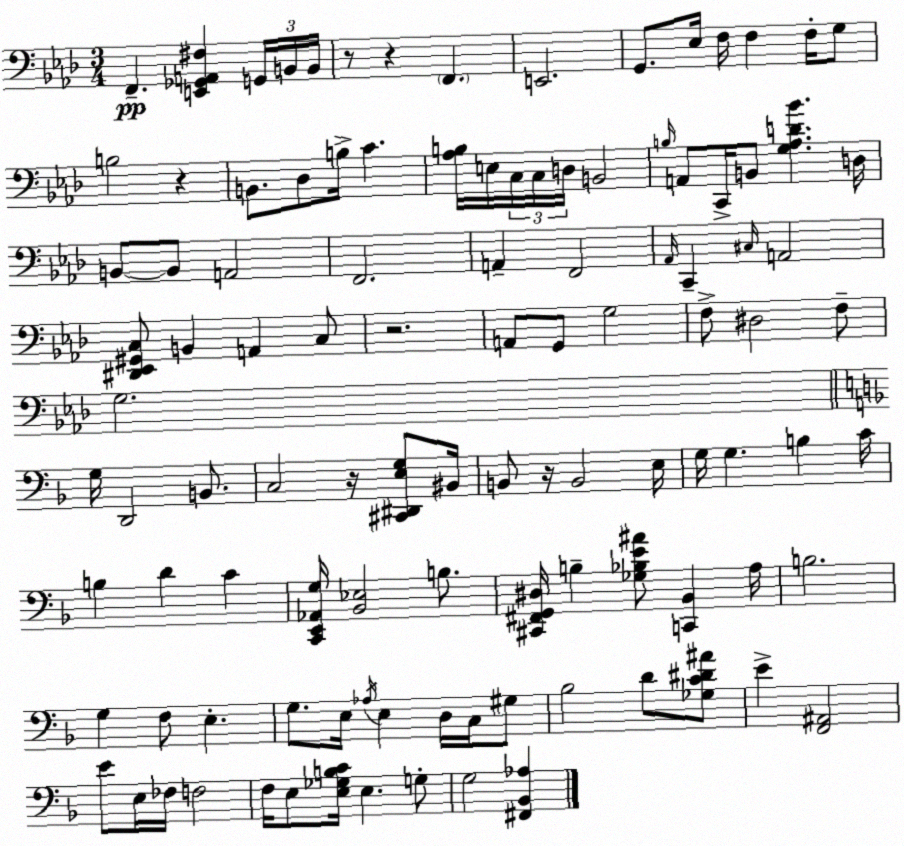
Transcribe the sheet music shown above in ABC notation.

X:1
T:
M:3/4
L:1/8
K:Fm clef=bass
!pp!!tenuto!F,,3 [=E,,_G,,=A,,^F,]2 (3=G,,/2 =B,,/2 =B,,/2 | z z2 F,,3 | =E,,6 | G,,3/2 E,/2 F,/2 F,2 .F,/2 G, |
=B,4 z2 | =B,,3/2 D, !accent!=B,/2 C3 | [A,=B,]/2 =E,/2 (3C,/2 C,/2 =D,/2 =B,,4 | {=B,/2} =A,, !accent!C,,/2 =B,, [G,_A,=D_B]3 =D,/2 |
=B,,- =B,, =A,,4 | F,,6 | !tenuto!=A,,2 F,,4 | {A,,/2} !tenuto!C,,2 {^C,/2} =A,,4 |
[^D,,E,,^G,,C,] =B,,2 =A,,2 C, | z6 | =A,, G,, G,4 | !accent!F, ^D,4 !tenuto!F, |
G,6 ||
K:Dm clef=bass
G,/2 D,,4 =B,,3/2 | C,4 z/2 [^C,,^D,,E,G,] ^B,,/2 | =B,, z/2 =B,,4 E,/2 | G,/2 G,3 =B,2 C/2 |
=B,2 D2 C2 | [C,,E,,_A,,G,]/2 [B,,_E,]4 =B,3/2 | [^C,,^F,,G,,^D,]/2 !tenuto!=B,2 [_G,_B,E^A] [=C,,_B,,]2 =A,/2 | =B,6 |
G,2 F, .E,3 | G,3/2 E,/2 {/_A,/2} E,2 D,/2 C,/2 ^G, | B,4 D [_G,C^D^A] | !accent!E2 [F,,^A,,]4 |
E E,/2 _F,/2 =F,4 | F,/2 E, [E,_G,=B,C]/2 E,3 .=G, | G,4 [^F,,B,,_A,]2 |]